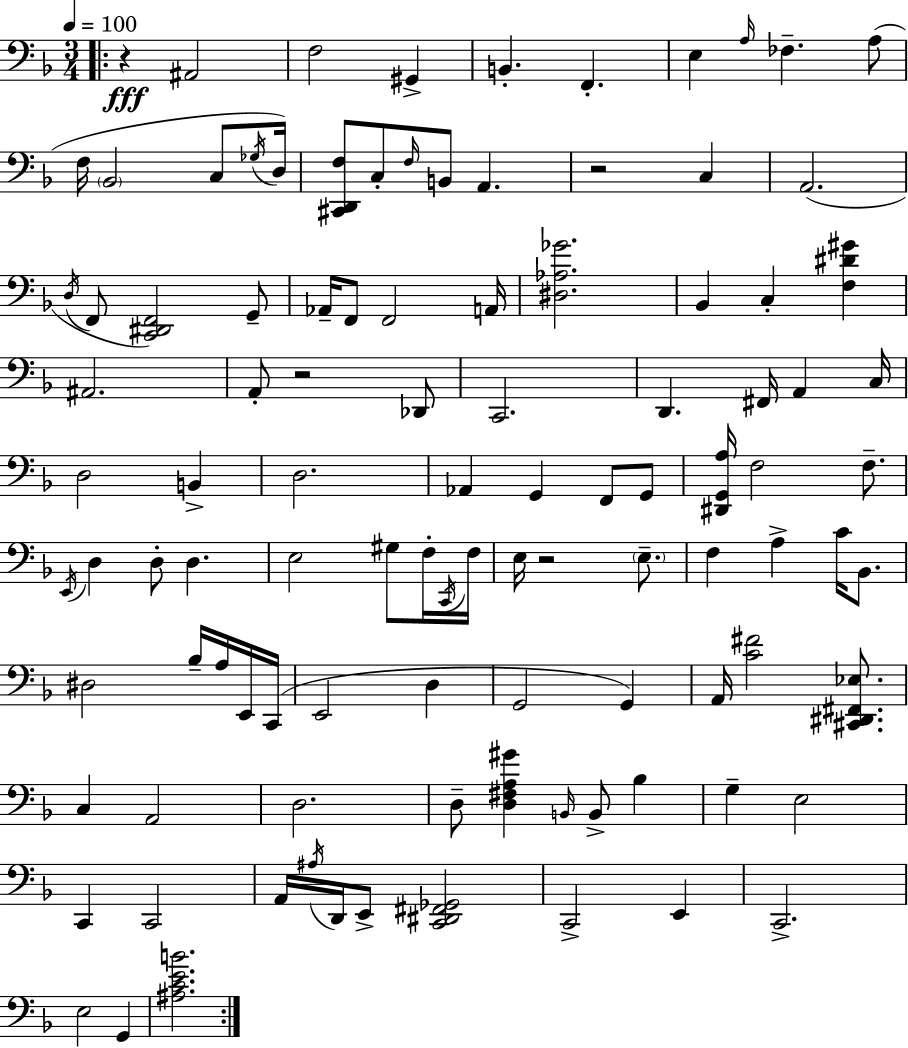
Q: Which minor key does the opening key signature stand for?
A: D minor